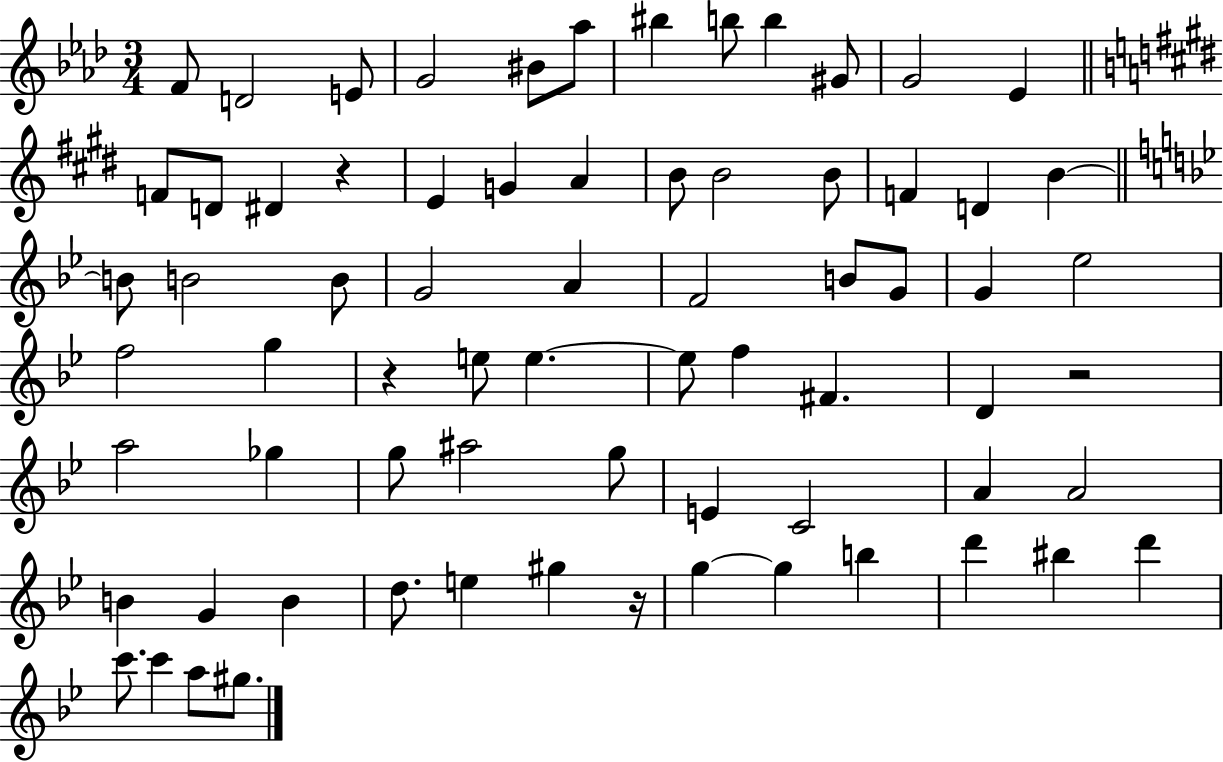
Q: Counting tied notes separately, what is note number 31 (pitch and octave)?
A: B4